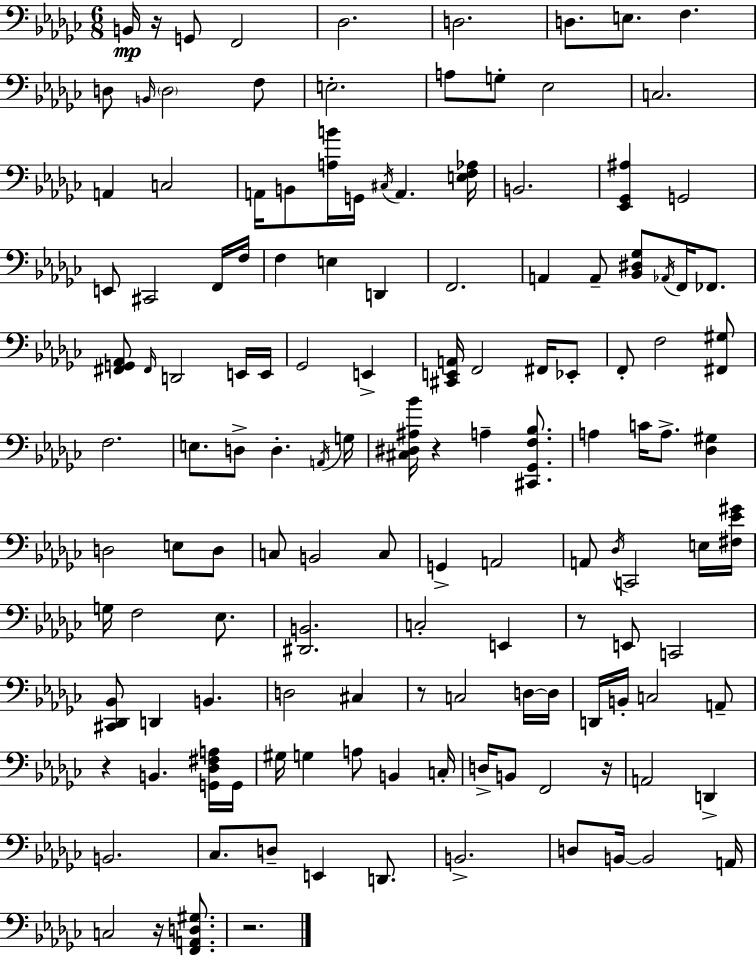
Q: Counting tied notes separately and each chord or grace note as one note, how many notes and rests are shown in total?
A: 136